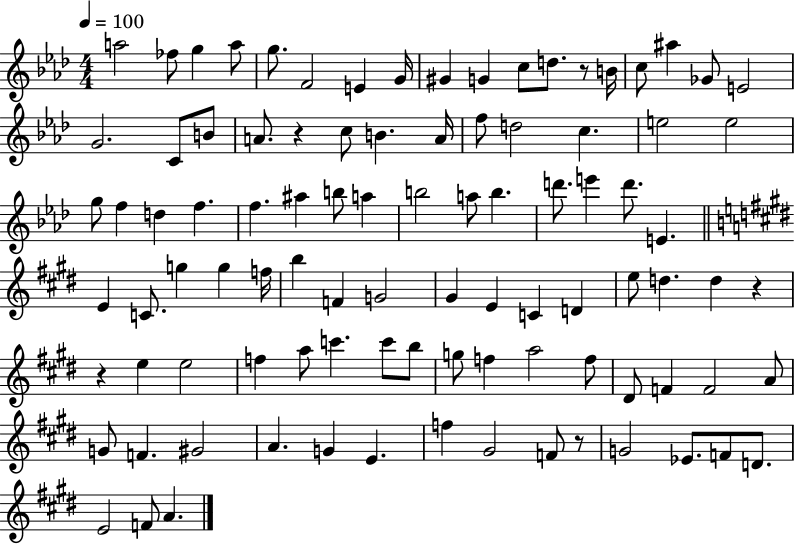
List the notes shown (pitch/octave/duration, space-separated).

A5/h Fb5/e G5/q A5/e G5/e. F4/h E4/q G4/s G#4/q G4/q C5/e D5/e. R/e B4/s C5/e A#5/q Gb4/e E4/h G4/h. C4/e B4/e A4/e. R/q C5/e B4/q. A4/s F5/e D5/h C5/q. E5/h E5/h G5/e F5/q D5/q F5/q. F5/q. A#5/q B5/e A5/q B5/h A5/e B5/q. D6/e. E6/q D6/e. E4/q. E4/q C4/e. G5/q G5/q F5/s B5/q F4/q G4/h G#4/q E4/q C4/q D4/q E5/e D5/q. D5/q R/q R/q E5/q E5/h F5/q A5/e C6/q. C6/e B5/e G5/e F5/q A5/h F5/e D#4/e F4/q F4/h A4/e G4/e F4/q. G#4/h A4/q. G4/q E4/q. F5/q G#4/h F4/e R/e G4/h Eb4/e. F4/e D4/e. E4/h F4/e A4/q.